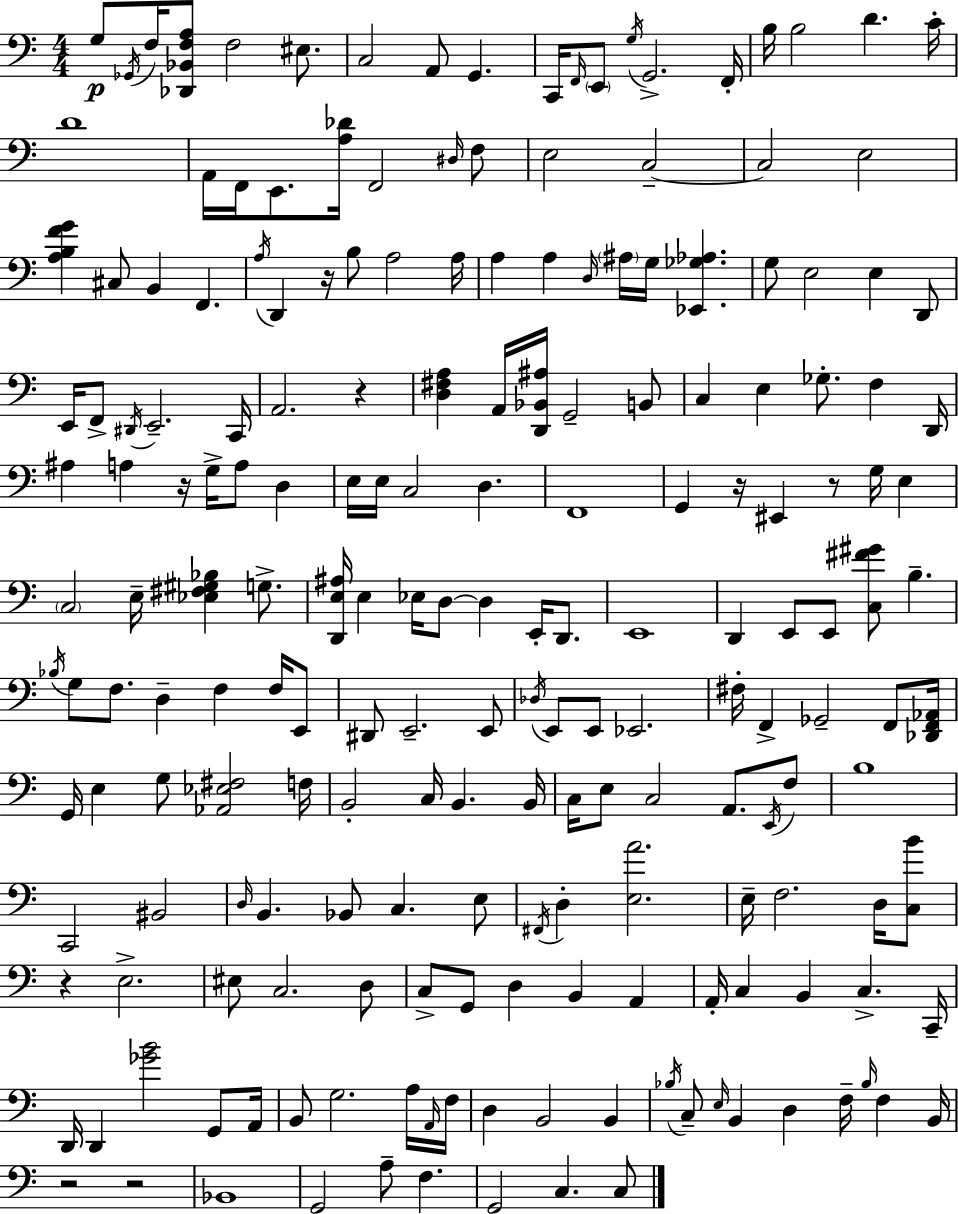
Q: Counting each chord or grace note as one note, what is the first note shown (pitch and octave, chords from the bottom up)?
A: G3